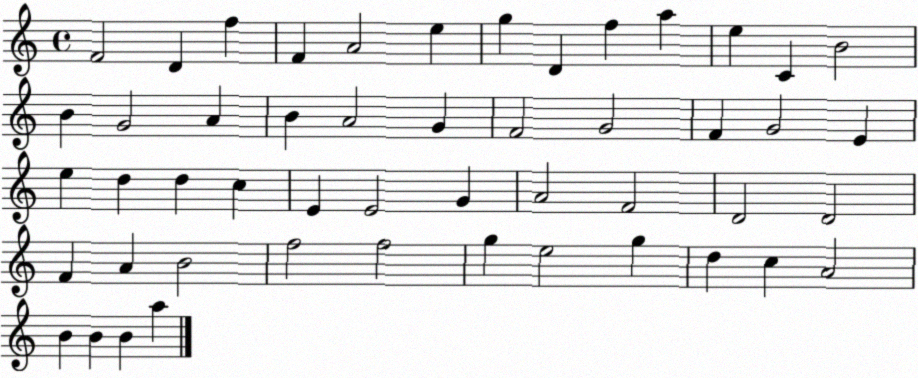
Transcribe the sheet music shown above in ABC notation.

X:1
T:
M:C
L:1/8
K:C
F4 D2 f2 | F2 A4 e2 | g2 D2 f2 a2 | e2 C2 B4 |
B2 G4 A2 | B2 A4 G2 | F4 G4 | F2 G4 E2 |
e2 d2 d2 c2 | E2 E4 G2 | A4 F4 | D4 D4 |
F2 A2 B4 | f4 f4 | g2 e4 g2 | d2 c2 A4 |
B2 B2 B2 a2 |]